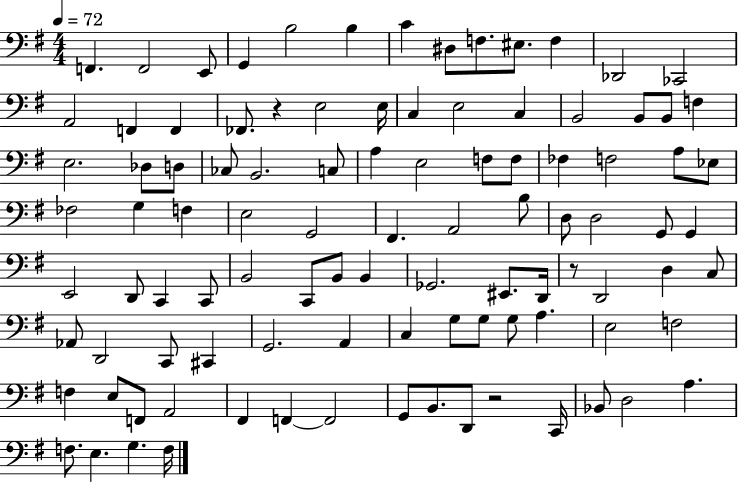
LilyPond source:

{
  \clef bass
  \numericTimeSignature
  \time 4/4
  \key g \major
  \tempo 4 = 72
  f,4. f,2 e,8 | g,4 b2 b4 | c'4 dis8 f8. eis8. f4 | des,2 ces,2 | \break a,2 f,4 f,4 | fes,8. r4 e2 e16 | c4 e2 c4 | b,2 b,8 b,8 f4 | \break e2. des8 d8 | ces8 b,2. c8 | a4 e2 f8 f8 | fes4 f2 a8 ees8 | \break fes2 g4 f4 | e2 g,2 | fis,4. a,2 b8 | d8 d2 g,8 g,4 | \break e,2 d,8 c,4 c,8 | b,2 c,8 b,8 b,4 | ges,2. eis,8. d,16 | r8 d,2 d4 c8 | \break aes,8 d,2 c,8 cis,4 | g,2. a,4 | c4 g8 g8 g8 a4. | e2 f2 | \break f4 e8 f,8 a,2 | fis,4 f,4~ f,2 | g,8 b,8. d,8 r2 c,16 | bes,8 d2 a4. | \break f8. e4. g4. f16 | \bar "|."
}